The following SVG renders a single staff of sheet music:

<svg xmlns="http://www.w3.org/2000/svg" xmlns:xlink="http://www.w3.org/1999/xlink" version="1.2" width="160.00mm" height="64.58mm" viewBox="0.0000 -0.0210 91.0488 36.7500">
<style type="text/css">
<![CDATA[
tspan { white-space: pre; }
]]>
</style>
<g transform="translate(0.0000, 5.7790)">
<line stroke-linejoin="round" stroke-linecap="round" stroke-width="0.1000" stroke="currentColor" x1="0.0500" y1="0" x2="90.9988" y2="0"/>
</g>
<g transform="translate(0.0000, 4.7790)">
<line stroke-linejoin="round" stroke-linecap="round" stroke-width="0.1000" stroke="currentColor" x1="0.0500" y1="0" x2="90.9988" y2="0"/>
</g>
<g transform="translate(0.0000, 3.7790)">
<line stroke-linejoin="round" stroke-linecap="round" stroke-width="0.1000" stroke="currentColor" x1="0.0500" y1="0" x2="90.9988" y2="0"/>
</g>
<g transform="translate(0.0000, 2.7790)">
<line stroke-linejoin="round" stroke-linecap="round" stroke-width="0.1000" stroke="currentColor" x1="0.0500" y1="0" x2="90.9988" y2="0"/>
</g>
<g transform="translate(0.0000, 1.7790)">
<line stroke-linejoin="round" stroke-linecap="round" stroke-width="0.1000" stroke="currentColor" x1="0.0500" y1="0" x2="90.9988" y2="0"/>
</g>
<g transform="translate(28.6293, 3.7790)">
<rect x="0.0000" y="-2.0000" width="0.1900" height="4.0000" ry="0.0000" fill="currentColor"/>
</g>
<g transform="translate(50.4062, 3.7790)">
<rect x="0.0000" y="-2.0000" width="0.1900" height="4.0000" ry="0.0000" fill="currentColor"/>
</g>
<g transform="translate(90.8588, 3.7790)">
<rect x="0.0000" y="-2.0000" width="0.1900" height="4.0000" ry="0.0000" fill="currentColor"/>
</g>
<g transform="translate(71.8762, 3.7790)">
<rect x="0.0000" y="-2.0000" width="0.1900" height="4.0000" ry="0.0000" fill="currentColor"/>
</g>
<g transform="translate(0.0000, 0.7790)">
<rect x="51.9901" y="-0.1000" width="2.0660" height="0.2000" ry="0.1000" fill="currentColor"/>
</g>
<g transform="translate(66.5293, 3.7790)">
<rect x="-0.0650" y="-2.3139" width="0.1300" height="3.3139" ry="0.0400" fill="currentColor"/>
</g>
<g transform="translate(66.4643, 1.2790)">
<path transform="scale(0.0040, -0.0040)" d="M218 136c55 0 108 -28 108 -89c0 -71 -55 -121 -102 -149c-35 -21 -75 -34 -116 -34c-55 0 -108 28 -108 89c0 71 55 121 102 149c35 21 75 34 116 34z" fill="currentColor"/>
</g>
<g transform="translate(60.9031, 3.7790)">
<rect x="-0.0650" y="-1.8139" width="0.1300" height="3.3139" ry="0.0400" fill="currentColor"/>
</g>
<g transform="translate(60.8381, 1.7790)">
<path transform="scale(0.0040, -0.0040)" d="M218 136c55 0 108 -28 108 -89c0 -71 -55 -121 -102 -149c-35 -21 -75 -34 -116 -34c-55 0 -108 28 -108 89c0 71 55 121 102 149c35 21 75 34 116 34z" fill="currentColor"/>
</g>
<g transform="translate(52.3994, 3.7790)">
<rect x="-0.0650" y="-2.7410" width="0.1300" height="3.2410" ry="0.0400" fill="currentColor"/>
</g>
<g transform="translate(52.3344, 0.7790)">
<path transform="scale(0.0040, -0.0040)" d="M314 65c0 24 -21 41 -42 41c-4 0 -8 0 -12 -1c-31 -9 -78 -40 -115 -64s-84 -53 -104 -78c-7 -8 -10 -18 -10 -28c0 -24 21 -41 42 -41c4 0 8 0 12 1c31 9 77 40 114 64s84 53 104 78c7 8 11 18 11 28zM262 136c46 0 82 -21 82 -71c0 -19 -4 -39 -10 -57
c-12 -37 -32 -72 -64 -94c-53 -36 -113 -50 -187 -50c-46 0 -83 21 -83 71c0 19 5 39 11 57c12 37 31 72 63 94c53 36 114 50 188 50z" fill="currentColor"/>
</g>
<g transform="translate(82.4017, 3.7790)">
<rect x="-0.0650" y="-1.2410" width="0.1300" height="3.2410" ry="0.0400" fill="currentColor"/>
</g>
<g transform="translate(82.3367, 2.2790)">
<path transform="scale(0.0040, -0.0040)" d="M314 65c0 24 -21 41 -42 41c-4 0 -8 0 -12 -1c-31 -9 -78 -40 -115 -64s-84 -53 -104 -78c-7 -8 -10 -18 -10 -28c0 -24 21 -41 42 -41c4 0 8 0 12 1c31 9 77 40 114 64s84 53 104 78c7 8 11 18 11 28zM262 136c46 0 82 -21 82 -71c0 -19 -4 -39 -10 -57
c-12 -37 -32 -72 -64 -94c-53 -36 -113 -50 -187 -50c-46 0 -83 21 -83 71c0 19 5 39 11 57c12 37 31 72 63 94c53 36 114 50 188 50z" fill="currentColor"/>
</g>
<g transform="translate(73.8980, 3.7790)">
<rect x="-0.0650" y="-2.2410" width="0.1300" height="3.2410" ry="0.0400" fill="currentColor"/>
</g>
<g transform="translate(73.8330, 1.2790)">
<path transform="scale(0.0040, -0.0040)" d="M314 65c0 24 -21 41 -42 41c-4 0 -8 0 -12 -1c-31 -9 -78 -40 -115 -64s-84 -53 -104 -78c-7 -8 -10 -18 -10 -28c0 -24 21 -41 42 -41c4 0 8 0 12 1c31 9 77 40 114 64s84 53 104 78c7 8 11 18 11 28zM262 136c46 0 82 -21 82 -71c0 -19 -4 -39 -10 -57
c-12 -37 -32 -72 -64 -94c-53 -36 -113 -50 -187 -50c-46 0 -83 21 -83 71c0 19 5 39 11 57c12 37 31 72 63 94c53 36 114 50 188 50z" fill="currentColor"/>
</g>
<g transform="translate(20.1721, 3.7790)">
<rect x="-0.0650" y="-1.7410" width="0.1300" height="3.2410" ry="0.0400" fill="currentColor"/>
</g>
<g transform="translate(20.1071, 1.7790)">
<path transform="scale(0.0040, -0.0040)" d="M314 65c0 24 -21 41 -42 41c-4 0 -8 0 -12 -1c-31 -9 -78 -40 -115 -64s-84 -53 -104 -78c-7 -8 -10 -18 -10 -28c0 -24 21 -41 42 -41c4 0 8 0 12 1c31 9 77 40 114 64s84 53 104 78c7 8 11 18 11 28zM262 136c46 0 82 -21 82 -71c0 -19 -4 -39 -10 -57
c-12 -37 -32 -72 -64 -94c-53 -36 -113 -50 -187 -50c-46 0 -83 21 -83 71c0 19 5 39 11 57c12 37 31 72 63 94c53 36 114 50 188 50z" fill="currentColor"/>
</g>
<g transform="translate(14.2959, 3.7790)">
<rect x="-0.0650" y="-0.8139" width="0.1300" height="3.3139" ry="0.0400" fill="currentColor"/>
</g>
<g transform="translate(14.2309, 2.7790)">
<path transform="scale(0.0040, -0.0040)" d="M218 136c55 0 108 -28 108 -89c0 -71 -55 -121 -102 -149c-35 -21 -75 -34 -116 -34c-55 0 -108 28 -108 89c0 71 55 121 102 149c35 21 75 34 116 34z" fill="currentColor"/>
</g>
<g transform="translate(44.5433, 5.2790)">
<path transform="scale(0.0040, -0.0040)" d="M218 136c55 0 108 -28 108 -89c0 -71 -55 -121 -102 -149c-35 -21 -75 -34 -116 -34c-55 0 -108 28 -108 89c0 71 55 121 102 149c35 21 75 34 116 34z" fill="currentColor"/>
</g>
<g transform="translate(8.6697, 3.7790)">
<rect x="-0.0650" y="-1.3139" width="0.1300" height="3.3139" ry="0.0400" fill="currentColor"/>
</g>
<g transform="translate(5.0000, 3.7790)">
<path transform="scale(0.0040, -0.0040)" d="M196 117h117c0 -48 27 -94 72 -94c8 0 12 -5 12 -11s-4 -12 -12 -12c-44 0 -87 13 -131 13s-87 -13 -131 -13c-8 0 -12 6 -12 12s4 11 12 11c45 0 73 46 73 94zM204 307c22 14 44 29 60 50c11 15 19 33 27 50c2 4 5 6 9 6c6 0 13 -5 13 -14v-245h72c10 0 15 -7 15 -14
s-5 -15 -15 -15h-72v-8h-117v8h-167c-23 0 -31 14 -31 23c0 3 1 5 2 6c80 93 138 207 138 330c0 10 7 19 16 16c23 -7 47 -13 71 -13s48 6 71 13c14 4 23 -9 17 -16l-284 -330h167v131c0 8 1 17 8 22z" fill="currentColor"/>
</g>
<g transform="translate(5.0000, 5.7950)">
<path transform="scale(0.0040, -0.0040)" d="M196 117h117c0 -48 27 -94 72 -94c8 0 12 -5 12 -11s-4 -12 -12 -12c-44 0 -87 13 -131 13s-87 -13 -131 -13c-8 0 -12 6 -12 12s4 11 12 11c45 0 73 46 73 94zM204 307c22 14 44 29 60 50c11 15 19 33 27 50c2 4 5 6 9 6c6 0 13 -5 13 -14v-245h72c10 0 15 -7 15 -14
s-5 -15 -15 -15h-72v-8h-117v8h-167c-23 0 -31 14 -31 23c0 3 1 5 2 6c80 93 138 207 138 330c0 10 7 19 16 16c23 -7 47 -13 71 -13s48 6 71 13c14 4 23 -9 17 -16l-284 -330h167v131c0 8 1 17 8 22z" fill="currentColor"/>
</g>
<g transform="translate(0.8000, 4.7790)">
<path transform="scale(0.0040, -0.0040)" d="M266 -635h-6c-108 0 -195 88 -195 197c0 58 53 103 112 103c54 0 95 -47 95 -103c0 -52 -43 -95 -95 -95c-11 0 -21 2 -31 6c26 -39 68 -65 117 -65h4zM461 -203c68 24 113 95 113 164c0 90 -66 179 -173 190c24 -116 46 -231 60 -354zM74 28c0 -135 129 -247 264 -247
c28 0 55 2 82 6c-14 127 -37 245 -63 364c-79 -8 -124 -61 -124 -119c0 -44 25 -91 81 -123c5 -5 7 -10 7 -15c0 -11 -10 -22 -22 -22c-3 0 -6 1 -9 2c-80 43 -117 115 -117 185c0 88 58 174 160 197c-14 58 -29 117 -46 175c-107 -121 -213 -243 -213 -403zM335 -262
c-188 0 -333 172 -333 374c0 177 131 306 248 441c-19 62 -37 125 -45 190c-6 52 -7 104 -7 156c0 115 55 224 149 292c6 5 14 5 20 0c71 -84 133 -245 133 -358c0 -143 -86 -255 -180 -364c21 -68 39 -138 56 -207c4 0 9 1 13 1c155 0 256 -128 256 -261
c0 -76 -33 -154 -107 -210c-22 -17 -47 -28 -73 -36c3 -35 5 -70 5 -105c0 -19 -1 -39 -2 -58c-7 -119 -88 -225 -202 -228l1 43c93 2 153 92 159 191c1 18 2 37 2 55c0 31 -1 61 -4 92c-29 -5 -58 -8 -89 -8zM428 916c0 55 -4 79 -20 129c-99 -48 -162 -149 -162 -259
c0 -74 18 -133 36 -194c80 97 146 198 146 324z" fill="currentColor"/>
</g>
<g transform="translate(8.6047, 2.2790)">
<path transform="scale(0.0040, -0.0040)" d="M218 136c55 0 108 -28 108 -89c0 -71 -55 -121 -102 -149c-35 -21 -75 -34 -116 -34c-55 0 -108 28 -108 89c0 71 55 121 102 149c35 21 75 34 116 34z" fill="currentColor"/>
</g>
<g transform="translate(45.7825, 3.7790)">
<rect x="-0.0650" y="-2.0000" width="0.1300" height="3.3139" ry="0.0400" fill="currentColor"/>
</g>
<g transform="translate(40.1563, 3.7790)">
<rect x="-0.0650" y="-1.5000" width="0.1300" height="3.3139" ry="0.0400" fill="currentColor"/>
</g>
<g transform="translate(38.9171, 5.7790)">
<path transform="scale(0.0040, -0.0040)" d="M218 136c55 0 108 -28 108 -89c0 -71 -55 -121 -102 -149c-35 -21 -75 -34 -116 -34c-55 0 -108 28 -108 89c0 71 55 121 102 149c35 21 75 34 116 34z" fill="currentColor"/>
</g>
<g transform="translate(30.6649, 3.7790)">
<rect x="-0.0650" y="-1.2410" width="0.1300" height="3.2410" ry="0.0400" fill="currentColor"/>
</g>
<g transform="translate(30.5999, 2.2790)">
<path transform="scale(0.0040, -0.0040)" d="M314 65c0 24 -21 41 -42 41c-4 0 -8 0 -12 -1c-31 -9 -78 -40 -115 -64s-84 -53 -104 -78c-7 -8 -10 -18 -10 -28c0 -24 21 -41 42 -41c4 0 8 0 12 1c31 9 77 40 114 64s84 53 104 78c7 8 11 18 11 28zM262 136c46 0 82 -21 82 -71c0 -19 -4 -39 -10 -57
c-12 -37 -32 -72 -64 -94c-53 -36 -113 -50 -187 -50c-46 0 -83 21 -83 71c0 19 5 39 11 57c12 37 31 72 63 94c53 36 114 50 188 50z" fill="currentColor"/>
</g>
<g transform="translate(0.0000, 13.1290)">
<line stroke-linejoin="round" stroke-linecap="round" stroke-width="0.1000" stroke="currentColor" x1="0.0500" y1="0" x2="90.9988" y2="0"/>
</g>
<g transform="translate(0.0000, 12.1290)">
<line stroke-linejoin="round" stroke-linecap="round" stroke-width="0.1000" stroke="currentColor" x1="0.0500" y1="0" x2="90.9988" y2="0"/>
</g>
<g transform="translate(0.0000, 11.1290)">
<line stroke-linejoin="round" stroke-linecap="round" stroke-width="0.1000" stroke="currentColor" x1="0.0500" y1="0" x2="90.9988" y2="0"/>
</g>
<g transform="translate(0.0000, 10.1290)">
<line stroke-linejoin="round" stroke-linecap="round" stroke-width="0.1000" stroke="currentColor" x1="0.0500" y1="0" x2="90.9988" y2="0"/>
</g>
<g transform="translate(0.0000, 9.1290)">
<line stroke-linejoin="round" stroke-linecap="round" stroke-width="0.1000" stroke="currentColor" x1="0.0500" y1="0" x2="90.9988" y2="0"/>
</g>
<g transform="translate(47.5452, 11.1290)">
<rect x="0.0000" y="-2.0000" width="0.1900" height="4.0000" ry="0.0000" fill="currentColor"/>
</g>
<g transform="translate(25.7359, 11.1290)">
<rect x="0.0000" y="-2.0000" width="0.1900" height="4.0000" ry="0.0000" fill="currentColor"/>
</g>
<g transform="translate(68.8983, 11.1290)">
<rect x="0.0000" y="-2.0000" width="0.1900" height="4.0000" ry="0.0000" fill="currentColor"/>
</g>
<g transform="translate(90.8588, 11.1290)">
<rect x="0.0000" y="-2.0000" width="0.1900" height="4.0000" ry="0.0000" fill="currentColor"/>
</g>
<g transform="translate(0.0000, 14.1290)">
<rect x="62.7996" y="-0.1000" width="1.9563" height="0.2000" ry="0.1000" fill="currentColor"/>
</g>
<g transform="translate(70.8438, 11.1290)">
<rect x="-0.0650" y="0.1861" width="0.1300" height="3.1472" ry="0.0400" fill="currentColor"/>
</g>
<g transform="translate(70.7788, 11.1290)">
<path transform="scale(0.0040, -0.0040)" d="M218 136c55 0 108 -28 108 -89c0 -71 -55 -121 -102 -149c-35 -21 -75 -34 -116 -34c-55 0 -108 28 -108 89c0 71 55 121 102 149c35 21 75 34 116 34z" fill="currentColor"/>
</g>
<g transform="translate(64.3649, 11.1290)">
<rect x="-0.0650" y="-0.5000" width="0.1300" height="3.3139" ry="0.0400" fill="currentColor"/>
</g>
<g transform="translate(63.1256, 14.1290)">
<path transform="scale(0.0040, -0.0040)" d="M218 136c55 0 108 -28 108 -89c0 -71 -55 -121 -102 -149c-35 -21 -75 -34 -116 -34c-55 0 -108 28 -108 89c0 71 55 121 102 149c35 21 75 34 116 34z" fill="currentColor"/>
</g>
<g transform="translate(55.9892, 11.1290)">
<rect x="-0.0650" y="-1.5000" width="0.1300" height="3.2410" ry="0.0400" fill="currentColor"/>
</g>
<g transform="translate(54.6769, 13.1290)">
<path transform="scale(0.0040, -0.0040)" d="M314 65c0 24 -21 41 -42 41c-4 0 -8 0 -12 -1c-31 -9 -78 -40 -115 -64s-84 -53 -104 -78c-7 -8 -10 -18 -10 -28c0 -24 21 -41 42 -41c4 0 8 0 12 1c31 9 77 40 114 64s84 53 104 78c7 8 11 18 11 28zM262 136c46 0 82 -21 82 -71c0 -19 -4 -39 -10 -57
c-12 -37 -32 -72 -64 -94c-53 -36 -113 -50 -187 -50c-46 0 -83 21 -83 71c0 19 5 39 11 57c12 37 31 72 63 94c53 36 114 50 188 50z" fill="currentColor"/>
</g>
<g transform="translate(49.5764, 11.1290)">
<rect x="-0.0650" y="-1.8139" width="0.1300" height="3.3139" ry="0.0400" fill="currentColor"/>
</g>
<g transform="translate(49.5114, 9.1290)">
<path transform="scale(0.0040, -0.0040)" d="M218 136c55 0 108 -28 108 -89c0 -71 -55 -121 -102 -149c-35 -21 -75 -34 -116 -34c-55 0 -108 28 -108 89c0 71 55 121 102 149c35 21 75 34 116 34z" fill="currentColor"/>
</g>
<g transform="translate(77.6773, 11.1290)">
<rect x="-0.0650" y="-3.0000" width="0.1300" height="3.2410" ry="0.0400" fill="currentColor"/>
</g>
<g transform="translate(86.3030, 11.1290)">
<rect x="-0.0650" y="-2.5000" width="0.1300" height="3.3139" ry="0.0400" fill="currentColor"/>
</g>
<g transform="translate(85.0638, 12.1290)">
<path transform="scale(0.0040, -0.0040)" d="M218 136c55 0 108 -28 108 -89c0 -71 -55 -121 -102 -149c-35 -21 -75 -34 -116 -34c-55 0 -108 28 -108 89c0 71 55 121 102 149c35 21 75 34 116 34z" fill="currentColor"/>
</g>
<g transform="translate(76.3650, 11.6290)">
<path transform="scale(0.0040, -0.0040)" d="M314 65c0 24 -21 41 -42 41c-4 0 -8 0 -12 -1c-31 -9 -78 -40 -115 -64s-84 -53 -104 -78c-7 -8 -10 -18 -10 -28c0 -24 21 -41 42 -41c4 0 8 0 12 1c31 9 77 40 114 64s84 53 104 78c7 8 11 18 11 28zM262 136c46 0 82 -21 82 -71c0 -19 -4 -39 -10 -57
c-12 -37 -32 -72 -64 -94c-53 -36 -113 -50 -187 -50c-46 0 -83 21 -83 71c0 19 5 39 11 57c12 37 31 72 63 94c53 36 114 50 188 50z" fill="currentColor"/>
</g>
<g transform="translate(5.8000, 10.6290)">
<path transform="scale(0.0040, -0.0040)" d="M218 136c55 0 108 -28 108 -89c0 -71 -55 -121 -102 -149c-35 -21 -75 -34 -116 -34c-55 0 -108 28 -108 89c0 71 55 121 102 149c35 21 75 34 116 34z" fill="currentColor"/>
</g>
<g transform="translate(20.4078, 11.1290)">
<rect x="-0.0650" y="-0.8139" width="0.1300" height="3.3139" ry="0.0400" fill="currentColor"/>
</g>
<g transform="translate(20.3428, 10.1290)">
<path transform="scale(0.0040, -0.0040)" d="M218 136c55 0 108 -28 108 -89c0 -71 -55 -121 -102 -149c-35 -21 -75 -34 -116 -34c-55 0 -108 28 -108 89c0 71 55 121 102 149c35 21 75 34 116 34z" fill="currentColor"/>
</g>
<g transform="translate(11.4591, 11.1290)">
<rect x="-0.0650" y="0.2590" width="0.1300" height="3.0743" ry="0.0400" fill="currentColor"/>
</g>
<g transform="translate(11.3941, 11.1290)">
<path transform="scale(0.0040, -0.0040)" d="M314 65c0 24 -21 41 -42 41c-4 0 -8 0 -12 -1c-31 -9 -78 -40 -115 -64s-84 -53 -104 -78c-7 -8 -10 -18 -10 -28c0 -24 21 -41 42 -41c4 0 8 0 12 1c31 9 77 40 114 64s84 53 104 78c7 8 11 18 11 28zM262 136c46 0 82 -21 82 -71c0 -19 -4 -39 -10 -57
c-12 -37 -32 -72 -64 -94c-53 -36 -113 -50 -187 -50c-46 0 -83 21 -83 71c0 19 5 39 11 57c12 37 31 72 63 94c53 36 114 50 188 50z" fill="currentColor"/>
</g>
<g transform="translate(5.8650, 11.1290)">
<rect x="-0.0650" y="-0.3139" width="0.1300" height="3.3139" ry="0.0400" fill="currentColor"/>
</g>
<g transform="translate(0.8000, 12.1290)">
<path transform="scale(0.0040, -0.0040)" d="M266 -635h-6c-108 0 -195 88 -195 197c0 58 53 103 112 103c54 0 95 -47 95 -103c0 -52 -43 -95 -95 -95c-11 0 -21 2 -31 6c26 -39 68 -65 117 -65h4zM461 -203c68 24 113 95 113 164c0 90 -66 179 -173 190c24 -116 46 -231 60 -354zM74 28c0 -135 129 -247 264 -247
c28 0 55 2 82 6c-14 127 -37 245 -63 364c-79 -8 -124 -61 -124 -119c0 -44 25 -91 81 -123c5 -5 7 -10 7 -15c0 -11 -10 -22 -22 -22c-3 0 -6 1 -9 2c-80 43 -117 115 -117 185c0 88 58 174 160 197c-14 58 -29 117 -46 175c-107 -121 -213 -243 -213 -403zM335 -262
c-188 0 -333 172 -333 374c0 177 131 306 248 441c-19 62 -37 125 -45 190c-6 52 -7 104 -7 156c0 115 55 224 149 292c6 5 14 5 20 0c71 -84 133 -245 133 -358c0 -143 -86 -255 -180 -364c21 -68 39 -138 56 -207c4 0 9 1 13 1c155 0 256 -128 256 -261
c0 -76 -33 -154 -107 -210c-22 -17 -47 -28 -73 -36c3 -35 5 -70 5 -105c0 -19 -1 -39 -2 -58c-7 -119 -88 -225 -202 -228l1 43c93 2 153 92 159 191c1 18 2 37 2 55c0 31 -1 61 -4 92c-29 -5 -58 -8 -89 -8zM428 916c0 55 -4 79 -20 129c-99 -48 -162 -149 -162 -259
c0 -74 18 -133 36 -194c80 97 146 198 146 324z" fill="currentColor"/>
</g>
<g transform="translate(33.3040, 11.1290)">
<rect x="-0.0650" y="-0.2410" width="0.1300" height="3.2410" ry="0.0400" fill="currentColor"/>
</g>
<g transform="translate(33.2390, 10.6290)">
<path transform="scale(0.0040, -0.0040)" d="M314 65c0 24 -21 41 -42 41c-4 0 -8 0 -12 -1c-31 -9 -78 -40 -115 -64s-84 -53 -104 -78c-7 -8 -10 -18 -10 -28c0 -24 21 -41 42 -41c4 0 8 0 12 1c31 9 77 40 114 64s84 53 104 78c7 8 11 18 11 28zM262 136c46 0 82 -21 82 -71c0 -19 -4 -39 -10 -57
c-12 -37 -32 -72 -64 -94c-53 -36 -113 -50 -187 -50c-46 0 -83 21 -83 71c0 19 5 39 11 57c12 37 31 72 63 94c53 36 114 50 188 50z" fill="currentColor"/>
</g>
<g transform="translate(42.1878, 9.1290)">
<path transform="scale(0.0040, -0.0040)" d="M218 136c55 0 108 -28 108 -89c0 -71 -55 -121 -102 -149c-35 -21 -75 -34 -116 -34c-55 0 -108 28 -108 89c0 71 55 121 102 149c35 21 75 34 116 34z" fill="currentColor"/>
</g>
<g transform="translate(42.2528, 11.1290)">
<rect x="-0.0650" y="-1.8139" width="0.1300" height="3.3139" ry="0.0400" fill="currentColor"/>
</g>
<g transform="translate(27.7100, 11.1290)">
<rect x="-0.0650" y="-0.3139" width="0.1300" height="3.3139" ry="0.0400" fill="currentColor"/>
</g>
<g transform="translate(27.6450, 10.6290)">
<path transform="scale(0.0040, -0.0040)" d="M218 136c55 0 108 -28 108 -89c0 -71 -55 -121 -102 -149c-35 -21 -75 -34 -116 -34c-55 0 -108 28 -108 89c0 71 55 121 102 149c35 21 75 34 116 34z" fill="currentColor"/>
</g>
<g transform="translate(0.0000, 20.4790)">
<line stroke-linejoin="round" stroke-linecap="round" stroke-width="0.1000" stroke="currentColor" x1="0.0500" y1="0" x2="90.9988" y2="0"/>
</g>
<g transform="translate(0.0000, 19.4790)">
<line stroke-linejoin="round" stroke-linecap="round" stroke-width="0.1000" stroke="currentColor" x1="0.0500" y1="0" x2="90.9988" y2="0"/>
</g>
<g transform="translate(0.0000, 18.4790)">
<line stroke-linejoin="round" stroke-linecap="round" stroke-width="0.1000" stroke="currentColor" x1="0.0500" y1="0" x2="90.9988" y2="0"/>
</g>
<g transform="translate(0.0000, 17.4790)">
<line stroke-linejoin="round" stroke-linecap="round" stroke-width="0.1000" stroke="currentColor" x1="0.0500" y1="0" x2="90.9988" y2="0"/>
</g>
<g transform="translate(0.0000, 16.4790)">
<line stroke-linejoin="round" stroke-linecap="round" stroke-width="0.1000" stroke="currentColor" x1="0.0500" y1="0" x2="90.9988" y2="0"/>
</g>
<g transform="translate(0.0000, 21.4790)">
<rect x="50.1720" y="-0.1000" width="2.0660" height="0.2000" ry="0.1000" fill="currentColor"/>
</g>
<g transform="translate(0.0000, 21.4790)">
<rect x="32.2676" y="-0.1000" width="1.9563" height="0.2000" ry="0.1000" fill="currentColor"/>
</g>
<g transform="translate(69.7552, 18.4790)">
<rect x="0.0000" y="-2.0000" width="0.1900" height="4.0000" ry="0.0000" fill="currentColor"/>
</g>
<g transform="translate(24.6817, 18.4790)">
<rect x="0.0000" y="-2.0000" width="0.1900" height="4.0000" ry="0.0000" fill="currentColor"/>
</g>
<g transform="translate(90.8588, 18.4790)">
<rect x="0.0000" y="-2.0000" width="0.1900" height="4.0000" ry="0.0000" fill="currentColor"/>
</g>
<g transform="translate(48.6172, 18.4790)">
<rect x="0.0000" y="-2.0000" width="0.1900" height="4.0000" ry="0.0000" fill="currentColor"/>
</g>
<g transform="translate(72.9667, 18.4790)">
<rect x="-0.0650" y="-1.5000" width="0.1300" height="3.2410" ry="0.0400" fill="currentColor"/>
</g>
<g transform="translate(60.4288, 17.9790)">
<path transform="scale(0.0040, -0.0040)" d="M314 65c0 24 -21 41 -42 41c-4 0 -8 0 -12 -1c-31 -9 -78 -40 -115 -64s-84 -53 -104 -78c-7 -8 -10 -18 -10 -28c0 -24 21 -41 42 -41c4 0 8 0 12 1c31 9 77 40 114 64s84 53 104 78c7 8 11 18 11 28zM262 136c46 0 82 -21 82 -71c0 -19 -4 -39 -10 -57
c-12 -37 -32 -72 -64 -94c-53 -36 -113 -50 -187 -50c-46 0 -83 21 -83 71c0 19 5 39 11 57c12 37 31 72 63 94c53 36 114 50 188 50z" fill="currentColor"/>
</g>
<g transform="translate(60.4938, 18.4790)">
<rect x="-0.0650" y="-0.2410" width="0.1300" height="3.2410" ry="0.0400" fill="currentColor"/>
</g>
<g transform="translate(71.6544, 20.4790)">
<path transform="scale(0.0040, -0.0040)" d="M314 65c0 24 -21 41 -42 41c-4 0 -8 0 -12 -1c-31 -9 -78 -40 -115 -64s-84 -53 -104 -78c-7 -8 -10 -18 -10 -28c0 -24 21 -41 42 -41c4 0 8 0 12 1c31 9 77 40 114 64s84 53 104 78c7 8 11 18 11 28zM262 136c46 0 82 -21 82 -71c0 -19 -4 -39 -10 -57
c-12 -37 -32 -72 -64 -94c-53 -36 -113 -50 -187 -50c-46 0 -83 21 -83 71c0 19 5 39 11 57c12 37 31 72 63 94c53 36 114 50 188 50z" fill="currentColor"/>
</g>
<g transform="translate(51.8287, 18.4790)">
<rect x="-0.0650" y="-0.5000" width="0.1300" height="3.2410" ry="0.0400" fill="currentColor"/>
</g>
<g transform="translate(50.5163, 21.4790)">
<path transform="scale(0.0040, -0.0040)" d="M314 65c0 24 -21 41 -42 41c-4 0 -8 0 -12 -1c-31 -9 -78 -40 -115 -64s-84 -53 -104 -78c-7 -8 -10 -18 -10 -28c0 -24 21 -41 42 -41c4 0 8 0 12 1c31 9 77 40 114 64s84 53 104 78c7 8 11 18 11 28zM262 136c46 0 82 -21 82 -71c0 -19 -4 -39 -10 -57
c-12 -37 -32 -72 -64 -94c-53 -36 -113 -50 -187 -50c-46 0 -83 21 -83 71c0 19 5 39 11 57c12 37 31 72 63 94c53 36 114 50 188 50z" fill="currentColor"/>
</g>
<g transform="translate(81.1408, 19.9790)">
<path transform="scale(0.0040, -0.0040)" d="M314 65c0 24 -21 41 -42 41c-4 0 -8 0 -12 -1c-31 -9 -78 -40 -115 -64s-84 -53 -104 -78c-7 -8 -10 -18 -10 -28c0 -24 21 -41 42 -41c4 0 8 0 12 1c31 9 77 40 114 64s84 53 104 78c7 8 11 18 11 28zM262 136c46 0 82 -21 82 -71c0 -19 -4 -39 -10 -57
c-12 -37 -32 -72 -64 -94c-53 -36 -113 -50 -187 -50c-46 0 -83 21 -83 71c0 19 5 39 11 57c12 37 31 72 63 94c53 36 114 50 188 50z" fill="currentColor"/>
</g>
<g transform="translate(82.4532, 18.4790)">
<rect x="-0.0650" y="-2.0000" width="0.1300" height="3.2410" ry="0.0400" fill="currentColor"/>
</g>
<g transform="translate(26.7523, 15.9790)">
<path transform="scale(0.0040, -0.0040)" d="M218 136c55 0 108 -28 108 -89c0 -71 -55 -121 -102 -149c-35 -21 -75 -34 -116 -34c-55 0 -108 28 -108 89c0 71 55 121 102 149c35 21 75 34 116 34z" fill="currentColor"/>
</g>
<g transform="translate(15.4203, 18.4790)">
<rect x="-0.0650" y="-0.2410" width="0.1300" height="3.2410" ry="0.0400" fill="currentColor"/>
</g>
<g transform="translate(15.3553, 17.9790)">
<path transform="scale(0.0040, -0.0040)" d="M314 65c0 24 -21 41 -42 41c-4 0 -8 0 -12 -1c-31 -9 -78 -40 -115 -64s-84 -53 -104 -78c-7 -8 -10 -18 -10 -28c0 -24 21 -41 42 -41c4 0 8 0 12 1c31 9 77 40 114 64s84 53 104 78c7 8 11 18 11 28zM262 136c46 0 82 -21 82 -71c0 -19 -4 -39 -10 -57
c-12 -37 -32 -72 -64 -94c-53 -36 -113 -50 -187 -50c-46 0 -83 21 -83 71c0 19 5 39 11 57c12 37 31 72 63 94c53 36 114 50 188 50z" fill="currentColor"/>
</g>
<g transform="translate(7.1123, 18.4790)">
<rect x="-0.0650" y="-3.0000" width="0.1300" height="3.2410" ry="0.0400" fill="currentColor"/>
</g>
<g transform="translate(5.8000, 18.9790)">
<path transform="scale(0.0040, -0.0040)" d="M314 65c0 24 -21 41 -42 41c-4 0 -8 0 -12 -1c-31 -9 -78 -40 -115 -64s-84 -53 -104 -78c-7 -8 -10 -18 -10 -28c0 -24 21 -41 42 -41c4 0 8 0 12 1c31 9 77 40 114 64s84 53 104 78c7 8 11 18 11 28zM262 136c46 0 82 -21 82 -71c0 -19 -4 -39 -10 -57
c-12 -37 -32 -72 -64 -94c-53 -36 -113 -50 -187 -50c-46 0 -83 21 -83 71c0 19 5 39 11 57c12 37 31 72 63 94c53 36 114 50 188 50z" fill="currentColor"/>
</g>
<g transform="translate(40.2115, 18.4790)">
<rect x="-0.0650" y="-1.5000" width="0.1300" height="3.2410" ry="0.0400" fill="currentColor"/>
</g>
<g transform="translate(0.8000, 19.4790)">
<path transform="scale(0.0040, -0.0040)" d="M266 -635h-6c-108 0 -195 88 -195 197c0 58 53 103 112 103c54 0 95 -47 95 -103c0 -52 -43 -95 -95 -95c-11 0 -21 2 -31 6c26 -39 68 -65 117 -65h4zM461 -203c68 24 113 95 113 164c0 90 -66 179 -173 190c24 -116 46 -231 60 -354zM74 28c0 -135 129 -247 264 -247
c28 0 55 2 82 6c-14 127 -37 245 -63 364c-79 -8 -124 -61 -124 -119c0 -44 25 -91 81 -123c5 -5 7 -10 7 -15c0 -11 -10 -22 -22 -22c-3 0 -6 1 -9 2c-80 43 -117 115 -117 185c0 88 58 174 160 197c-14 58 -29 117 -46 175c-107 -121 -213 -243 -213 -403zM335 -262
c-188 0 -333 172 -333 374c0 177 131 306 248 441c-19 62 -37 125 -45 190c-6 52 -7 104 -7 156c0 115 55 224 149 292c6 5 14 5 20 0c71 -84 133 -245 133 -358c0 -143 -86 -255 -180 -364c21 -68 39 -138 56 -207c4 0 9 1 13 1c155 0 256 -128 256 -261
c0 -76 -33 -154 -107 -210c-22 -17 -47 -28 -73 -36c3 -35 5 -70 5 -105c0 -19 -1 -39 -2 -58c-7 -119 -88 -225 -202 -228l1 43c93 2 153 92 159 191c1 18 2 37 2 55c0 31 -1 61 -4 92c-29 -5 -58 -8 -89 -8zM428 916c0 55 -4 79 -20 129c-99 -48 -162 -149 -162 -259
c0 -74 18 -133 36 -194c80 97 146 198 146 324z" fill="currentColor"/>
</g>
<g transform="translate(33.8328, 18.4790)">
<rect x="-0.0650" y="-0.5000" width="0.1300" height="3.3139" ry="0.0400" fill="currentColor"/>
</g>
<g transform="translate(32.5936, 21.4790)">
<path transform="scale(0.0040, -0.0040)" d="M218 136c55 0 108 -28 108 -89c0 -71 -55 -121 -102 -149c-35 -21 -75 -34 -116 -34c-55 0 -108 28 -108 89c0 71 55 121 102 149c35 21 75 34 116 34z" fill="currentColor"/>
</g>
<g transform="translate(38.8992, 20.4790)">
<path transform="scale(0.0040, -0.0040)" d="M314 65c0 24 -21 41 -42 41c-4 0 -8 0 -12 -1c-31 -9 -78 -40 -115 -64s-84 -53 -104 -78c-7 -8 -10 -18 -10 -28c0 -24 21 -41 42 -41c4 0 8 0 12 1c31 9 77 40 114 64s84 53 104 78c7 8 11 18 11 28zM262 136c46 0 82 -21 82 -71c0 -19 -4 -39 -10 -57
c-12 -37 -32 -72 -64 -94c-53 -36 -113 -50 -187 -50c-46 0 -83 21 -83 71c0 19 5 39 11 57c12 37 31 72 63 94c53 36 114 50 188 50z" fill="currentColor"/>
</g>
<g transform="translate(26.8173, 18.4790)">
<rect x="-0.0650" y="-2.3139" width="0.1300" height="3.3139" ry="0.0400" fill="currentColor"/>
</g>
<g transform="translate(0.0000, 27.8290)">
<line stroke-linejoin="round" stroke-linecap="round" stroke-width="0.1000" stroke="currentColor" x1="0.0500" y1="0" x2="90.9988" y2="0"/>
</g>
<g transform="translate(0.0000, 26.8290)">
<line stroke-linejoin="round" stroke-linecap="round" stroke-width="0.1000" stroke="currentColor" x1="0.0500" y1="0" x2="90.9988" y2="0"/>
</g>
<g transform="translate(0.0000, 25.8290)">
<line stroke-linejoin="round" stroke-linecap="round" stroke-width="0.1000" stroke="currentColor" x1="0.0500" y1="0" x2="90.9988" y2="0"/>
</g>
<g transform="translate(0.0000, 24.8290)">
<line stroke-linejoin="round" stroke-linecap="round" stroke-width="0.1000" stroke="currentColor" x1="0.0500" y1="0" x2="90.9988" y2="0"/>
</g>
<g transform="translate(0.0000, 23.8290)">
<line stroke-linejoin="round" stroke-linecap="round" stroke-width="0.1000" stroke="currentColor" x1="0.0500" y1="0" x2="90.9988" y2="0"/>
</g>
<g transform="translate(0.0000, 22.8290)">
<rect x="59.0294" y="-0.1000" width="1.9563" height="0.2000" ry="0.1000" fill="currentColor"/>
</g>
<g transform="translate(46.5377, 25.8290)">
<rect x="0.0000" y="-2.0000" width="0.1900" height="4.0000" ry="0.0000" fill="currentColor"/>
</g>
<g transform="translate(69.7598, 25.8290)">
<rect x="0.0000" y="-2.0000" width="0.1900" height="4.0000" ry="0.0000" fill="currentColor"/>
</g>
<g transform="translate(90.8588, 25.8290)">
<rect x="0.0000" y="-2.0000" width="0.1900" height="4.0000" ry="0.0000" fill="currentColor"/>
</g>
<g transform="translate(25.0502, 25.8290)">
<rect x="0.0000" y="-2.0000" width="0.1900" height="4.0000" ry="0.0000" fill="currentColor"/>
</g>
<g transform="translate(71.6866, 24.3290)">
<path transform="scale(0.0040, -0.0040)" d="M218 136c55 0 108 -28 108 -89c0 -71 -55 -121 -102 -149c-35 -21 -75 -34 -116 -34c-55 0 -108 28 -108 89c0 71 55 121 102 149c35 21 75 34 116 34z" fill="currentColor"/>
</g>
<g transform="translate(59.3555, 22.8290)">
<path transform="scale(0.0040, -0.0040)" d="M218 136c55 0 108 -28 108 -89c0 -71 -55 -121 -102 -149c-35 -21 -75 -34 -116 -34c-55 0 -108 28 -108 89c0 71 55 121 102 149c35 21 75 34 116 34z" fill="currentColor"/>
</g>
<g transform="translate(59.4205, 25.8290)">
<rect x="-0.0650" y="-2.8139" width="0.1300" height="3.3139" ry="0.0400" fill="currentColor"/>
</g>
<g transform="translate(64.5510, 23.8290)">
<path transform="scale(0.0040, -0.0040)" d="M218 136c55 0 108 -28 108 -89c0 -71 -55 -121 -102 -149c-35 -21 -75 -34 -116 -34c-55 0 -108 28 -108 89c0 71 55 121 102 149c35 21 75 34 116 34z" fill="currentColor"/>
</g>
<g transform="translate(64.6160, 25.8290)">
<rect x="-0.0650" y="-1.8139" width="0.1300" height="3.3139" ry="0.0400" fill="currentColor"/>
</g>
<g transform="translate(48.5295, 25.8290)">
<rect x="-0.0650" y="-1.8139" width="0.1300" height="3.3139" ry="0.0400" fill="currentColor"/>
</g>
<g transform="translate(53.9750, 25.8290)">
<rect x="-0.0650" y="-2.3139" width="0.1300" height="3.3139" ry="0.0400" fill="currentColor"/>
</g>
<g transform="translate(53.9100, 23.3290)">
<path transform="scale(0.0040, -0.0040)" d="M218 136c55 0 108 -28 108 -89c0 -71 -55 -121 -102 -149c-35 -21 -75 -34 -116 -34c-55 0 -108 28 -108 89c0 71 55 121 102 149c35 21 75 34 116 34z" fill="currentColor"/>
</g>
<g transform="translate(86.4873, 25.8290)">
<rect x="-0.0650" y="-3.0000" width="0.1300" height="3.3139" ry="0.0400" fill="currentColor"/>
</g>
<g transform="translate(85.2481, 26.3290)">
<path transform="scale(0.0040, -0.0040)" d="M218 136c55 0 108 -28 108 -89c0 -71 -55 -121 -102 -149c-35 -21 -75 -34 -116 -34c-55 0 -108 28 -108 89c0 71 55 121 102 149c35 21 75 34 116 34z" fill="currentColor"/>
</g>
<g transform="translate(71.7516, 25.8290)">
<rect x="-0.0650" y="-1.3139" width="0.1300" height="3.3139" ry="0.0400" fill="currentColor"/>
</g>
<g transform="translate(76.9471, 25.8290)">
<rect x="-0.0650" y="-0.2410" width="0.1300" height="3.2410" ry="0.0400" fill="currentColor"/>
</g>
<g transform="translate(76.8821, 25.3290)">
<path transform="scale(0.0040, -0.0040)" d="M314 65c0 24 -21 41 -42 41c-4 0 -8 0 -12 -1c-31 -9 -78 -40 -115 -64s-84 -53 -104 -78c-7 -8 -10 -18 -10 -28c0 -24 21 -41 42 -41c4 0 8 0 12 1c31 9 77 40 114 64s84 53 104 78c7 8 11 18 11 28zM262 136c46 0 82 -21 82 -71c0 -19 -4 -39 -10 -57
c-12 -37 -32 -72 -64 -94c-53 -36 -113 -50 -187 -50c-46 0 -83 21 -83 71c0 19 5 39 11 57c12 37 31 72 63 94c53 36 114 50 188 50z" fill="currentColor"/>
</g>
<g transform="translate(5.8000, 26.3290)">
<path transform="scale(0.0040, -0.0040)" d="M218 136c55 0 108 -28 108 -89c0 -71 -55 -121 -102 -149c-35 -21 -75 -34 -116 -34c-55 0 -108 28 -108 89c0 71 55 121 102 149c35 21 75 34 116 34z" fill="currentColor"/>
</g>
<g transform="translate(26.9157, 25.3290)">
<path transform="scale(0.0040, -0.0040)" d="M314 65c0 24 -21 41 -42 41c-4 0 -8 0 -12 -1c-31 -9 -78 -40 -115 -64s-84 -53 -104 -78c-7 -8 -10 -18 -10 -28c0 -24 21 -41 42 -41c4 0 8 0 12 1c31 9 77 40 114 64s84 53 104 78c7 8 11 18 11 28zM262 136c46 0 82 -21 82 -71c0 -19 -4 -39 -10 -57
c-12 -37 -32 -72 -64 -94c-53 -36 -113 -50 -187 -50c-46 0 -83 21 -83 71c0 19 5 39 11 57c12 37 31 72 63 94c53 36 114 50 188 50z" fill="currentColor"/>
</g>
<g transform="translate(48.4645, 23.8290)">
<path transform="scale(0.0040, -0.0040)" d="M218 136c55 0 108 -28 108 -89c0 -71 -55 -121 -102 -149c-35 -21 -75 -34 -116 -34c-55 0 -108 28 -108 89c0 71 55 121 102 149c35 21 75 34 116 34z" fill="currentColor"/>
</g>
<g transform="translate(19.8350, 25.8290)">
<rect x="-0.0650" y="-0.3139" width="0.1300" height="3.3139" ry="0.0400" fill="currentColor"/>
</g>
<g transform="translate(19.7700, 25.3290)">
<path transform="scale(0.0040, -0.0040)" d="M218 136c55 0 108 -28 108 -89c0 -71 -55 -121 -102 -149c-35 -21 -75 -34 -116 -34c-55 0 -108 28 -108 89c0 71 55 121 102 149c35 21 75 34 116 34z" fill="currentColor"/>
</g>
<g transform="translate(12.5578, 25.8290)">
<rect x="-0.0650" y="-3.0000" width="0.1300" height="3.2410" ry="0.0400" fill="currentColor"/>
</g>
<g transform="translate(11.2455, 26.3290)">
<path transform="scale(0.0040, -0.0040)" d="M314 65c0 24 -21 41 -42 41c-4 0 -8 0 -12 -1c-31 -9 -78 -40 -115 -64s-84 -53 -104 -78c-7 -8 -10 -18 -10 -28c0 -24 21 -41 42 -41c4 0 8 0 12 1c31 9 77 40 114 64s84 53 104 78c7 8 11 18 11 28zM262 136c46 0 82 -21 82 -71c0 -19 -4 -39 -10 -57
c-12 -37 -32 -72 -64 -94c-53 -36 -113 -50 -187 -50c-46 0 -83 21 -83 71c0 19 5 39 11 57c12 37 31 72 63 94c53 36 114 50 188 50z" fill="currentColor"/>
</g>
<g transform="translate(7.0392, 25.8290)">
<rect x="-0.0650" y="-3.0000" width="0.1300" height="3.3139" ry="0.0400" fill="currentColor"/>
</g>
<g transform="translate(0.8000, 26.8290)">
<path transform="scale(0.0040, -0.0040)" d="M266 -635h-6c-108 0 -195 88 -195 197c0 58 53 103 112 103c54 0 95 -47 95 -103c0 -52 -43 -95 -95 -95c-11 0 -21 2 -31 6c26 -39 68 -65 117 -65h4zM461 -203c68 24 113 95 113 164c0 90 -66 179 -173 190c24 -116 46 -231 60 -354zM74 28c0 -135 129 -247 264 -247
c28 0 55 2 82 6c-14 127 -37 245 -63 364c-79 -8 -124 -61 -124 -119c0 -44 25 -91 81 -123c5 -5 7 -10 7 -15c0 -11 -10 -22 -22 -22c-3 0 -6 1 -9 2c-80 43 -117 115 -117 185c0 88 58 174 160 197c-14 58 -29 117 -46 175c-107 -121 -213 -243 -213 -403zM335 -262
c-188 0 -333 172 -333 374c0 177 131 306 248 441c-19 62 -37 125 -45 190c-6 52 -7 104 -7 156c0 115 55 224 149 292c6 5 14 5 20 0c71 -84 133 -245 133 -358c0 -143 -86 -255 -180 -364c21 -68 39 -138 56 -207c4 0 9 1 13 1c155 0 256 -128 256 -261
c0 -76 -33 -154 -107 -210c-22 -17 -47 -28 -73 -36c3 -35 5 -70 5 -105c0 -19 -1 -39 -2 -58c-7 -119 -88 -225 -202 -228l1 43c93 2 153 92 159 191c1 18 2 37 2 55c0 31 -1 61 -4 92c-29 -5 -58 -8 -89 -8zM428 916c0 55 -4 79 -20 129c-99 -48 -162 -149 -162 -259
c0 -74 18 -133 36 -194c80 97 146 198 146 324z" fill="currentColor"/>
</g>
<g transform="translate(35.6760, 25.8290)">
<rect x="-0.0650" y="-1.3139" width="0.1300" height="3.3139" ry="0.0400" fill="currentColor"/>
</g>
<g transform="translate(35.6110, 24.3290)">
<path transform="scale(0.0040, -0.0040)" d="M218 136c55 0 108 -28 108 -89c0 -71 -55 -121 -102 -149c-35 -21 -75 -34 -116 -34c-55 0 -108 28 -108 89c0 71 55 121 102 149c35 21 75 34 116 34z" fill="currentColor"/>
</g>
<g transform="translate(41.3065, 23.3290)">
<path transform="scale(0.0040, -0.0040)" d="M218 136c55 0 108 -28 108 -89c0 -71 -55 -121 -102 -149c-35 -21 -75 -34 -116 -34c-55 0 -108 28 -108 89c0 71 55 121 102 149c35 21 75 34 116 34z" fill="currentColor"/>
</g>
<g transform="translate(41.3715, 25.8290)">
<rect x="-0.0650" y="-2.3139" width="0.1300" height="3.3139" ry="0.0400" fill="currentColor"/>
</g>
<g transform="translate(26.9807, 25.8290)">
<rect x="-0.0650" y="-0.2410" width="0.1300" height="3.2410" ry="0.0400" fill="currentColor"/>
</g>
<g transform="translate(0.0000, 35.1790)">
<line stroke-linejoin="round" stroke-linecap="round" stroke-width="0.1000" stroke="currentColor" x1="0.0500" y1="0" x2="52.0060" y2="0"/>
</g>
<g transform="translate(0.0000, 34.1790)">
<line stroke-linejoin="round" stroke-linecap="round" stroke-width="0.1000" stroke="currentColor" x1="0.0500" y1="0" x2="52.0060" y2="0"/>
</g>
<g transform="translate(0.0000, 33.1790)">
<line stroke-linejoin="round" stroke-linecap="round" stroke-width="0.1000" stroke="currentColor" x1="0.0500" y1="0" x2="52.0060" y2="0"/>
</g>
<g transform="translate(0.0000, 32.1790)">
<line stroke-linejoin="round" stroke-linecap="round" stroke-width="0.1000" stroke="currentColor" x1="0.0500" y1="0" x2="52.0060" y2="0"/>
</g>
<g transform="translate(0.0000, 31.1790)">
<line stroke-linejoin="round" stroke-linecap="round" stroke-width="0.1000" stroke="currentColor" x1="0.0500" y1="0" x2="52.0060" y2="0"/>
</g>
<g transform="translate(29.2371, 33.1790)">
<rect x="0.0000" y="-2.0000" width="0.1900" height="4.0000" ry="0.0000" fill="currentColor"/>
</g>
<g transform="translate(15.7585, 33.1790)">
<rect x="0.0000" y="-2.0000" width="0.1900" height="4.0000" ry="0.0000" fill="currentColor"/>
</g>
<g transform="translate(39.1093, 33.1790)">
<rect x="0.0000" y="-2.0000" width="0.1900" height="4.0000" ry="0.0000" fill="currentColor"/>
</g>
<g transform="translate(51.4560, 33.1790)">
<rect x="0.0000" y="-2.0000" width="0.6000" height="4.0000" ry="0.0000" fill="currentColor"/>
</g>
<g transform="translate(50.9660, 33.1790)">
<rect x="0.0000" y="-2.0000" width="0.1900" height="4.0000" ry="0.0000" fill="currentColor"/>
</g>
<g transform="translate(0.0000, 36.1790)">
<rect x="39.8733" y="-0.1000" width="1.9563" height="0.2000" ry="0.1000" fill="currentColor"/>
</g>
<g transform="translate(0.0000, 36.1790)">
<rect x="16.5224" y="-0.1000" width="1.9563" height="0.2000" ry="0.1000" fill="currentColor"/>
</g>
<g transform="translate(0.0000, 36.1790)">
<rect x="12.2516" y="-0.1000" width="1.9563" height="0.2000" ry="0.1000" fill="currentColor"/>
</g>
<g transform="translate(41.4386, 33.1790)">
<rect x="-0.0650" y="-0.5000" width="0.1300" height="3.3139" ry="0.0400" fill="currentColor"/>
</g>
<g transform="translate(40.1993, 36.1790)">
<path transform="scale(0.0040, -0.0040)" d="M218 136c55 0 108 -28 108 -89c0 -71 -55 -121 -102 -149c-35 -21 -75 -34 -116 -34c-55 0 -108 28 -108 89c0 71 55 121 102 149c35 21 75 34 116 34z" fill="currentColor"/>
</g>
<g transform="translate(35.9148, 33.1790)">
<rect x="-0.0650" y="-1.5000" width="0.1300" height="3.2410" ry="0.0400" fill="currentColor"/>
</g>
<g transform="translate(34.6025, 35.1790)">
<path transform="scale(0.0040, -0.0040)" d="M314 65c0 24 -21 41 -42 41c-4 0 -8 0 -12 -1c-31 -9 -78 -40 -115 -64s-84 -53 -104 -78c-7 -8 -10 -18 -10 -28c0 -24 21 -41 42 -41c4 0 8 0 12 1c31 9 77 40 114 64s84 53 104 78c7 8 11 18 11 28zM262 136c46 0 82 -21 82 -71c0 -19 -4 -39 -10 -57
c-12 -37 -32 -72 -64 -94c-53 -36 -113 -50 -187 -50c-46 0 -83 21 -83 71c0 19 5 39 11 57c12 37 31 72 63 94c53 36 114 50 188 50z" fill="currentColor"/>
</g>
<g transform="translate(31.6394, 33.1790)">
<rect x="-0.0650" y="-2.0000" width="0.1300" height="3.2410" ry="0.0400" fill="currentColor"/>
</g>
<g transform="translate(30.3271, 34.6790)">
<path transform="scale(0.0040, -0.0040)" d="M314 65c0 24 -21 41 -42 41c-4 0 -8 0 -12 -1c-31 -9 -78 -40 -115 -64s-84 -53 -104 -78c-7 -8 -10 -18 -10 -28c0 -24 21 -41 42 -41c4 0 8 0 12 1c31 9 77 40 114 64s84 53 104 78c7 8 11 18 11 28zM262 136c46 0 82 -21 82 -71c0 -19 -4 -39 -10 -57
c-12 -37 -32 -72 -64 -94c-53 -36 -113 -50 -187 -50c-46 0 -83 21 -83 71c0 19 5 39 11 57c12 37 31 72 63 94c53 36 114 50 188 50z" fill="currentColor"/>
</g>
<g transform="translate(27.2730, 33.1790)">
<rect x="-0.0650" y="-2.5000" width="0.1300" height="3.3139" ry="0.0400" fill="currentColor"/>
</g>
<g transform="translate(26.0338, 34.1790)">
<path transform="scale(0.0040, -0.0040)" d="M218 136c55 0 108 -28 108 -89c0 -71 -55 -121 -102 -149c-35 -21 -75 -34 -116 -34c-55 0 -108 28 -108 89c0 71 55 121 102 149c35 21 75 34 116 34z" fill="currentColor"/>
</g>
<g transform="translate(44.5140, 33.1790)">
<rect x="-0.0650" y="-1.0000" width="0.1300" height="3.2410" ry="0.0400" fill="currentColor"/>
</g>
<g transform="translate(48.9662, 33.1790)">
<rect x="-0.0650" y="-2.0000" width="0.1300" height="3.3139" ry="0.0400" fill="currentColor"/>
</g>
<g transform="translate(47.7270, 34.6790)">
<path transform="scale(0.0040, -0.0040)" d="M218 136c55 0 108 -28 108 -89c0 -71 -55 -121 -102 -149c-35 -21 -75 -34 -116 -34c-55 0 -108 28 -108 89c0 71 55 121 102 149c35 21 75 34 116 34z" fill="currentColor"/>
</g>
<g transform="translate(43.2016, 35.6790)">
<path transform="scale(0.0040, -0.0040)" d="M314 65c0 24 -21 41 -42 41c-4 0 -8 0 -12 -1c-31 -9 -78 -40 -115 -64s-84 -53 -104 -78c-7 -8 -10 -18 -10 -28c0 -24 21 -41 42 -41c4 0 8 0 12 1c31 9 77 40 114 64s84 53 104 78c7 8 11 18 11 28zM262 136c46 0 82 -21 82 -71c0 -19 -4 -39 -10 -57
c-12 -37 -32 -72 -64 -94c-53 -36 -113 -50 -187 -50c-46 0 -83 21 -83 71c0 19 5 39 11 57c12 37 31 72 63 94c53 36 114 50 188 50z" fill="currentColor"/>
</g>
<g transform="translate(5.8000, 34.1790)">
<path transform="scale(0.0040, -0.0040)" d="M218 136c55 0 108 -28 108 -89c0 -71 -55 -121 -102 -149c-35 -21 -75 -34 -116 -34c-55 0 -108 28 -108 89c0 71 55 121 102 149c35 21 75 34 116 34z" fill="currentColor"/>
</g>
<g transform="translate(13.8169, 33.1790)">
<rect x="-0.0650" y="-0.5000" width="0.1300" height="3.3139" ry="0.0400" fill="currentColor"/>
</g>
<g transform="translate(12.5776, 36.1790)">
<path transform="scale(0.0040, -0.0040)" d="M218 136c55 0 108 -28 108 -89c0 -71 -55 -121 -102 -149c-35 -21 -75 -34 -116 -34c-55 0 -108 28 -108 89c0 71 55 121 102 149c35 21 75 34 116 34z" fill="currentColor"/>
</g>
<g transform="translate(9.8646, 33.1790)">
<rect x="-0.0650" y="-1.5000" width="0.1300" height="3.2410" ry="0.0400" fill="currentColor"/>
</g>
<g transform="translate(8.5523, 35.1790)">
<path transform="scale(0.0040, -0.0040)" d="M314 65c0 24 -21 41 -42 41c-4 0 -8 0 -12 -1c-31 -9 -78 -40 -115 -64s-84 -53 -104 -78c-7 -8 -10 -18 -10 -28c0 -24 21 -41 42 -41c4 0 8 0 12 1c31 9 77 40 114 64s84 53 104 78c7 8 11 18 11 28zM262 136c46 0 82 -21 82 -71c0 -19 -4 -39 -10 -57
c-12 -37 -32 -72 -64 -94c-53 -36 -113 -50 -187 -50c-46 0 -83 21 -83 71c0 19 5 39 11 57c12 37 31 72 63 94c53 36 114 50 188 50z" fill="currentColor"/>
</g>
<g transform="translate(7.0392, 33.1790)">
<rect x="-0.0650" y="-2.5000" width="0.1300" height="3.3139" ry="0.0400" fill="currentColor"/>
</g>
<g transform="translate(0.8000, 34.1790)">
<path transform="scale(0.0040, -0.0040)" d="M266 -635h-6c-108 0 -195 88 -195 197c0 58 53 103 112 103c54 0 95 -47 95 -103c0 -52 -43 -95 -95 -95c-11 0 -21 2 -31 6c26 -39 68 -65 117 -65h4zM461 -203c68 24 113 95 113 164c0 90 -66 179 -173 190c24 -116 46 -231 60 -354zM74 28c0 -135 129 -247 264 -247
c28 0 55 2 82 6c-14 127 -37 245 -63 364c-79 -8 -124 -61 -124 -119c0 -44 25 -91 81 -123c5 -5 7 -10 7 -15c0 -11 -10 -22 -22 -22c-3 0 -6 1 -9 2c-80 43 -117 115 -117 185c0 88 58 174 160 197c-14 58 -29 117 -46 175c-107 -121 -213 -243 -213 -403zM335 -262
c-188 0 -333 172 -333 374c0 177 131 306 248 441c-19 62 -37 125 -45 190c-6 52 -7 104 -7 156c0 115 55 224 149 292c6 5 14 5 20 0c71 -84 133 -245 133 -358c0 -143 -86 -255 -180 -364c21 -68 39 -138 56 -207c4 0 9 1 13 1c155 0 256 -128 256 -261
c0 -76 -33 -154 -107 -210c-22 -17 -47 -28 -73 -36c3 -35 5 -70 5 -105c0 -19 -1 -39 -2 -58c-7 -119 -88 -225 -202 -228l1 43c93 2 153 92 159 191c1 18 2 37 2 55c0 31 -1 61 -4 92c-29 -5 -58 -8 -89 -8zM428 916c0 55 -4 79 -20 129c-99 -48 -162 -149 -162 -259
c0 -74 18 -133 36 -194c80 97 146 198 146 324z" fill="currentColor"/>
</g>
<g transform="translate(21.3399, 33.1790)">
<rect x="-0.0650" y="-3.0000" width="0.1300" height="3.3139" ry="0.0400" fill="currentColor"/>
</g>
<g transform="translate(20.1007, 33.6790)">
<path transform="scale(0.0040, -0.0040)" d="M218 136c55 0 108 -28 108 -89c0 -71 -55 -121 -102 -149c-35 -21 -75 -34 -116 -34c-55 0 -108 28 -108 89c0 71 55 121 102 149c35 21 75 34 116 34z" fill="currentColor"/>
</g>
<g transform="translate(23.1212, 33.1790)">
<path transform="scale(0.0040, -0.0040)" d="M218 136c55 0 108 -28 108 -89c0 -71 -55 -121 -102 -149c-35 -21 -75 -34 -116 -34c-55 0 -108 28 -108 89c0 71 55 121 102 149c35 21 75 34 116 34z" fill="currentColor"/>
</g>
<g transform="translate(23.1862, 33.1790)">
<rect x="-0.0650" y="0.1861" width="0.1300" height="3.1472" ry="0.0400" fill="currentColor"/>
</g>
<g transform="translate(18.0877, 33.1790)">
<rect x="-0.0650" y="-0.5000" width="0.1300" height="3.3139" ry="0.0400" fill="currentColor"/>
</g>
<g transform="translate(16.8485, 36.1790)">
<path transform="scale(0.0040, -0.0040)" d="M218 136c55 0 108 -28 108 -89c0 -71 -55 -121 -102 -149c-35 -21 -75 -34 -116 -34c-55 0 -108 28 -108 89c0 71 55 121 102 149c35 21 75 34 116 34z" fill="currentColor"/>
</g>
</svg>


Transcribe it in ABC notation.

X:1
T:
M:4/4
L:1/8
K:C
e2 d2 f4 | e4 E2 F2 | a4 f2 g2 | g4 e4 |
c2 B4 d2 | c2 c4 f2 | f2 E4 C2 | B2 A4 G2 |
A4 c4 | g2 C2 E4 | C4 c4 | E4 F4 |
A2 A4 c2 | c4 e2 g2 | f2 g2 a2 f2 | e2 c4 A2 |
G2 E4 C2 | C2 A2 B2 G2 | F4 E4 | C2 D4 F2 |]